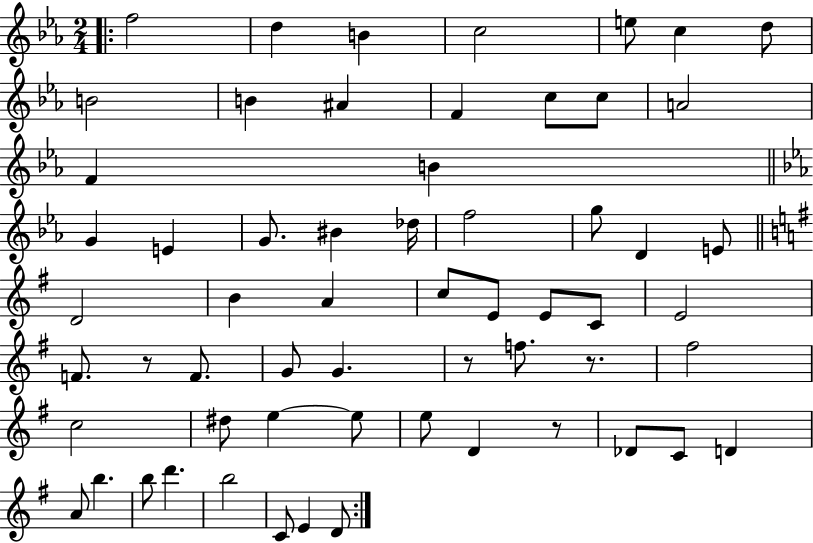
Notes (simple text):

F5/h D5/q B4/q C5/h E5/e C5/q D5/e B4/h B4/q A#4/q F4/q C5/e C5/e A4/h F4/q B4/q G4/q E4/q G4/e. B#4/q Db5/s F5/h G5/e D4/q E4/e D4/h B4/q A4/q C5/e E4/e E4/e C4/e E4/h F4/e. R/e F4/e. G4/e G4/q. R/e F5/e. R/e. F#5/h C5/h D#5/e E5/q E5/e E5/e D4/q R/e Db4/e C4/e D4/q A4/e B5/q. B5/e D6/q. B5/h C4/e E4/q D4/e